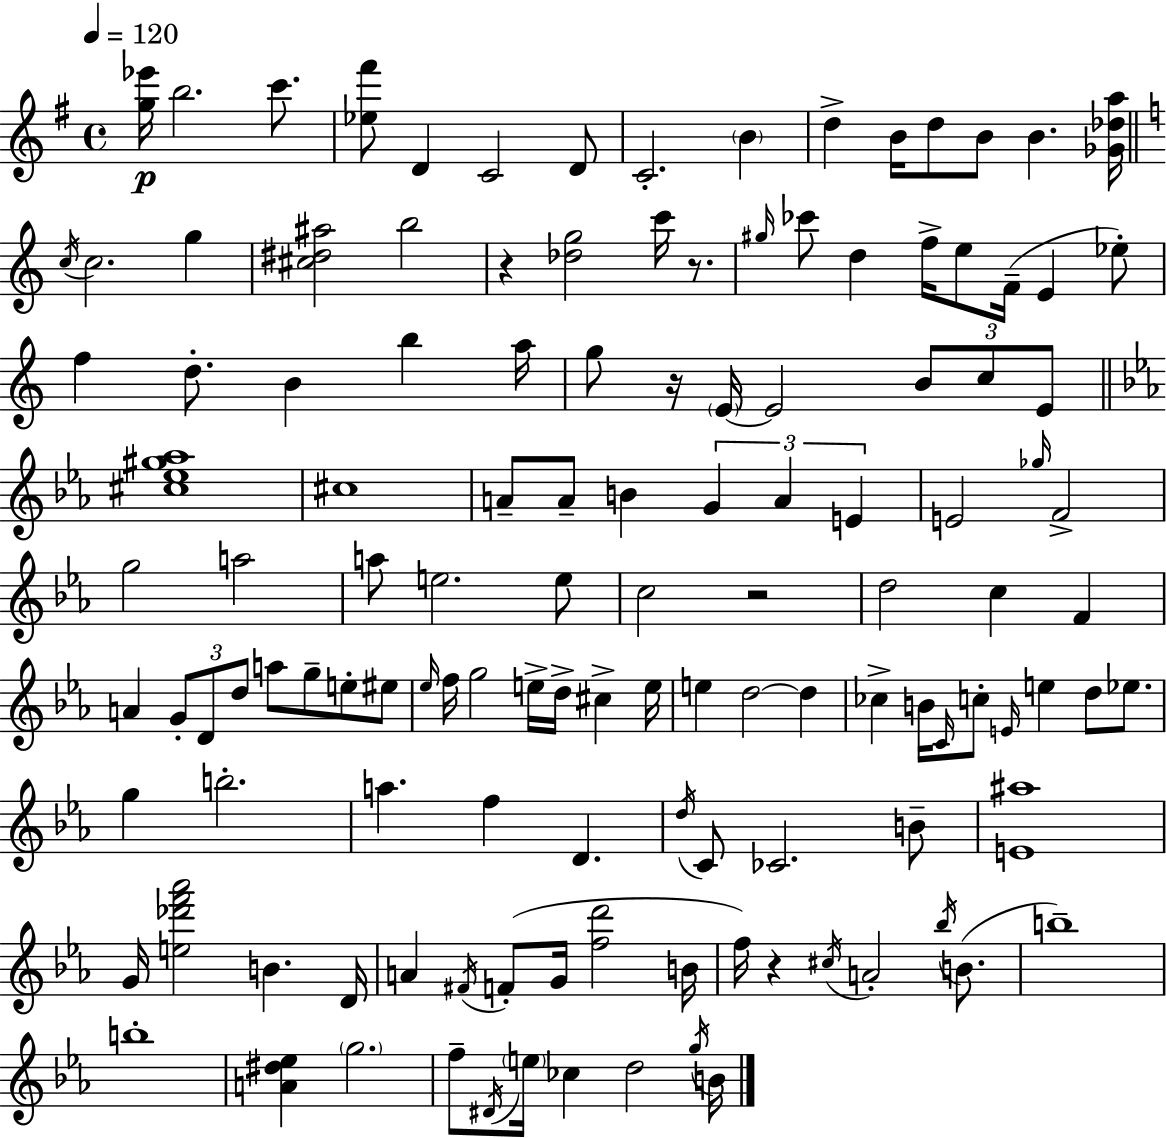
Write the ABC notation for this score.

X:1
T:
M:C
L:1/8
Q:1/4=120
K:G
!p![g_e']/2 b6 c'3/2 | [_ef'] D2 C4 D | .C6 B2 | !accent!d2 B/2 d B B3 [_G_da]/2 ||
K:C
{/c/2} c6 g2 | [^c^d^a]4 b4 | z2 [_dg]4 c'/2 z3/2 | {^g/2} _c' d2 !accent!f/2 e (!tenuto!F/2 E2 ._e) |
f2 .d3/2 B2 b2 a/2 | g z/2 E/2- E4 (3B c E ||
K:Eb
[^ce^ga]8 | ^c8 | !tenuto!=A !tenuto!=A =B2 (3G2 =A2 =E2 | =E4 {_g/2} !accent!F4 |
g4 =a4 | =a =e6 =e | c4 z4 | d4 c2 F2 |
=A2 (3.G D d =a !tenuto!g .=e ^e | {e/2} f/2 g4 !accent!=e/2 !accent!d/2 !accent!^c2 =e/2 | =e2 d4- d2 | !accent!_c2 =B/2 {=C/2} .=c {=E/2} =e2 d _e3/2 |
g2 .=b6 | =a3 f2 D3 | {/d/2} C _C6 !tenuto!=B | [=E^a]8 |
G/2 [=e_d'f'a']4 =B3 =D/2 | =A2 {/^F/2} (.=F G/2 [=fd']4 =B/2 | f/2) z2 {/^c/2} .=A4 {/b/2} (=B3/2 | !tenuto!=b8) |
.=b8 | [=A^de]2 g6 | !tenuto!f {/^D/2} =e/2 _c2 =d4 {/g/2} =B/2 |]